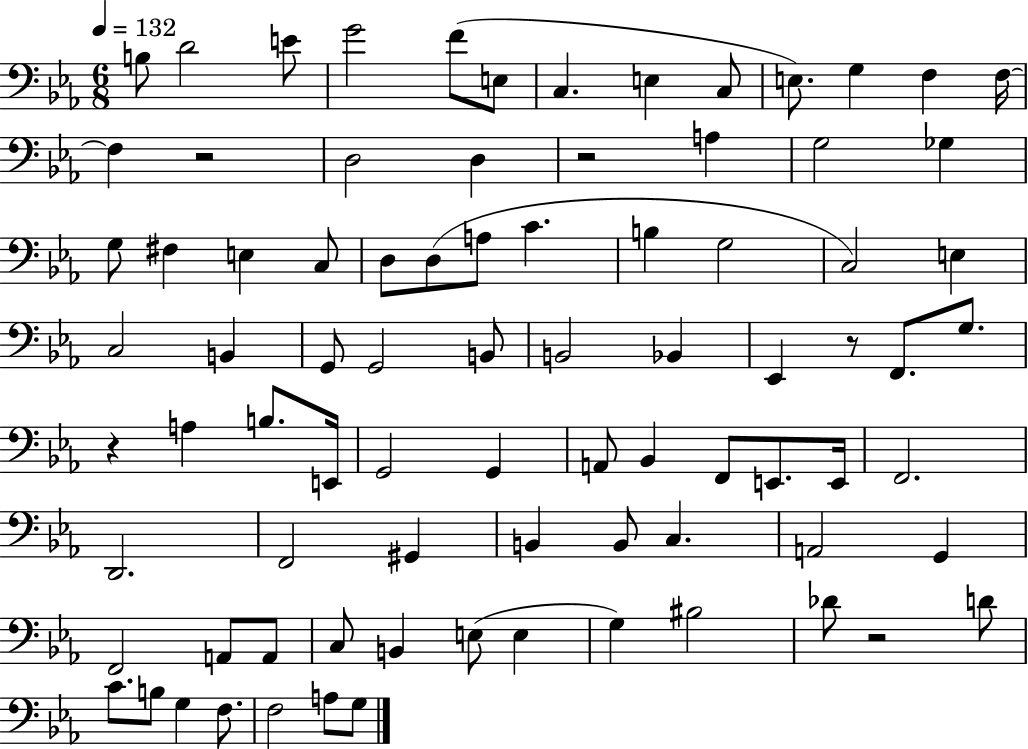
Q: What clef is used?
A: bass